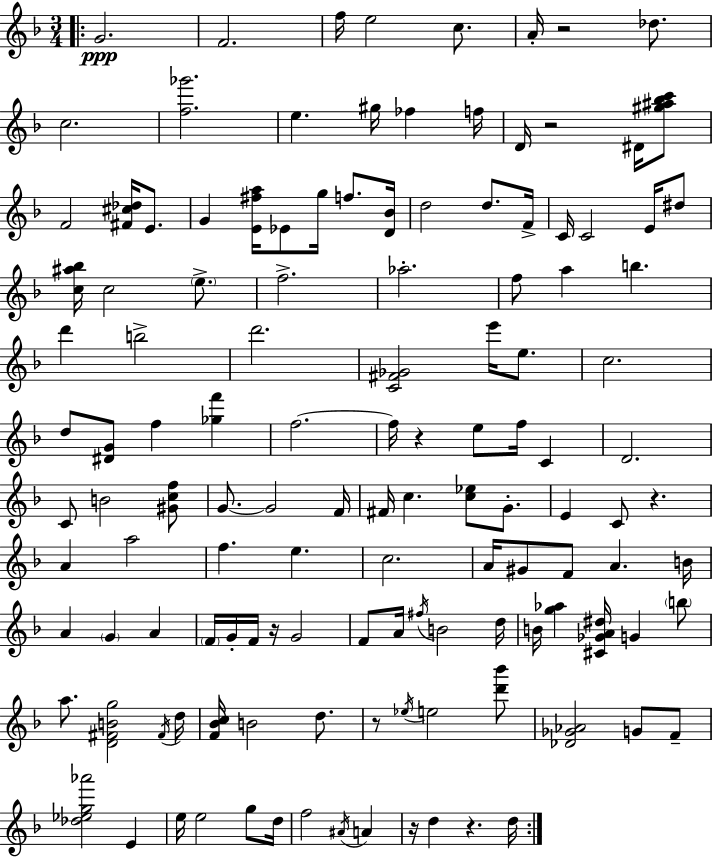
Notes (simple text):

G4/h. F4/h. F5/s E5/h C5/e. A4/s R/h Db5/e. C5/h. [F5,Gb6]/h. E5/q. G#5/s Fb5/q F5/s D4/s R/h D#4/s [G#5,A#5,Bb5,C6]/e F4/h [F#4,C#5,Db5]/s E4/e. G4/q [E4,F#5,A5]/s Eb4/e G5/s F5/e. [D4,Bb4]/s D5/h D5/e. F4/s C4/s C4/h E4/s D#5/e [C5,A#5,Bb5]/s C5/h E5/e. F5/h. Ab5/h. F5/e A5/q B5/q. D6/q B5/h D6/h. [C4,F#4,Gb4]/h E6/s E5/e. C5/h. D5/e [D#4,G4]/e F5/q [Gb5,F6]/q F5/h. F5/s R/q E5/e F5/s C4/q D4/h. C4/e B4/h [G#4,C5,F5]/e G4/e. G4/h F4/s F#4/s C5/q. [C5,Eb5]/e G4/e. E4/q C4/e R/q. A4/q A5/h F5/q. E5/q. C5/h. A4/s G#4/e F4/e A4/q. B4/s A4/q G4/q A4/q F4/s G4/s F4/s R/s G4/h F4/e A4/s {F#5/s} B4/h D5/s B4/s [G5,Ab5]/q [C#4,Gb4,A4,D#5]/s G4/q B5/e A5/e. [D4,F#4,B4,G5]/h {F#4/s} D5/s [F4,Bb4,C5]/s B4/h D5/e. R/e {Eb5/s} E5/h [D6,Bb6]/e [Db4,Gb4,Ab4]/h G4/e F4/e [Db5,Eb5,G5,Ab6]/h E4/q E5/s E5/h G5/e D5/s F5/h {A#4/s} A4/q R/s D5/q R/q. D5/s